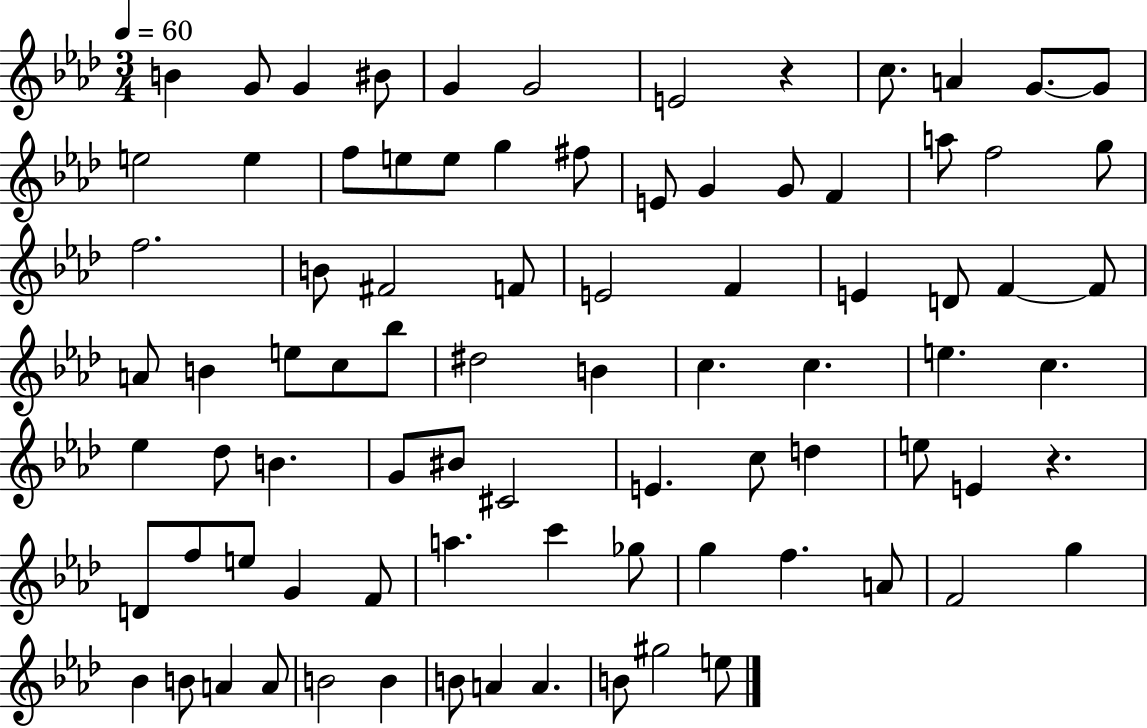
X:1
T:
M:3/4
L:1/8
Q:1/4=60
K:Ab
=B2 G G2 ^B | G2 G4 | =E4 z2 | c3/2 =A2 G3/2- G |
=e4 =e2 | f =e =e g2 ^f | =E G2 G F2 | =a f4 g |
f6 | =B ^F4 =F | =E4 F2 | =E2 =D F2- F |
=A =B2 =e c _b | ^d4 =B2 | c3 c3 | =e3 c3 |
e2 d =B3 | G ^B ^C4 | =E3 c =d2 | =e =E2 z3 |
=D f =e G2 F | =a3 c'2 _g | g2 f3 =A | F4 g2 |
B2 =B =A2 =A | =B4 =B2 | =B =A2 =A3 | =B ^g4 =e |]